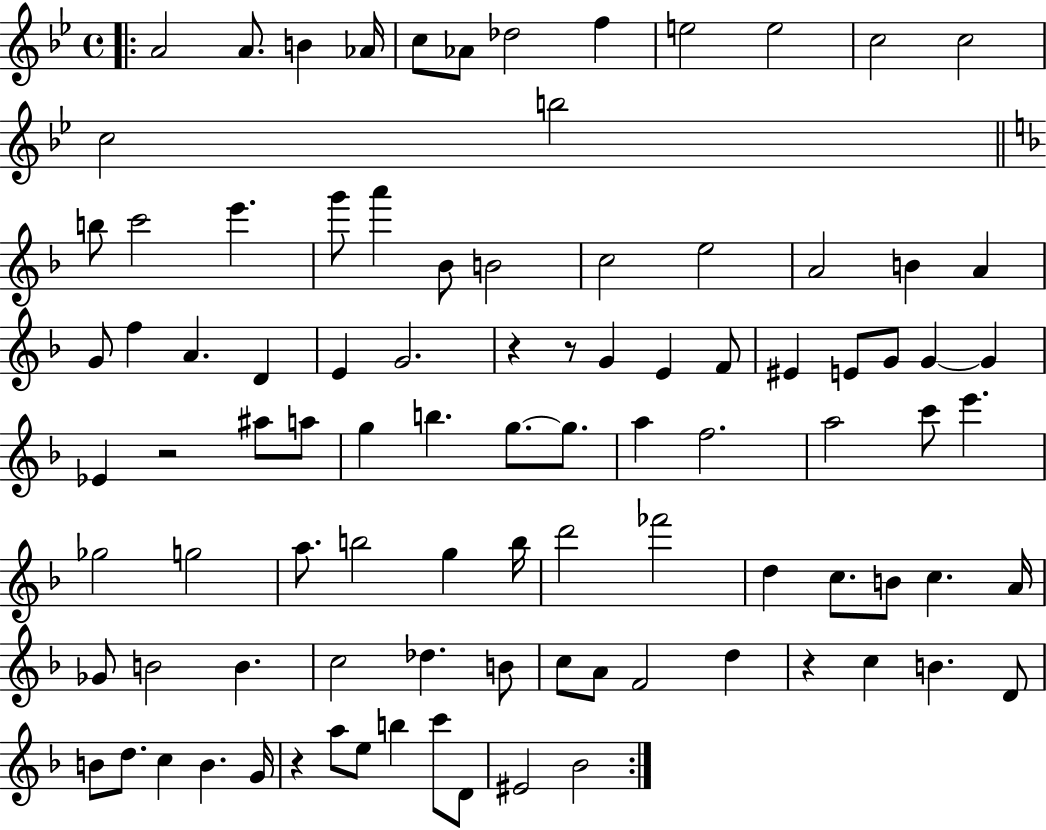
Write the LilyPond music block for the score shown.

{
  \clef treble
  \time 4/4
  \defaultTimeSignature
  \key bes \major
  \repeat volta 2 { \bar ".|:" a'2 a'8. b'4 aes'16 | c''8 aes'8 des''2 f''4 | e''2 e''2 | c''2 c''2 | \break c''2 b''2 | \bar "||" \break \key f \major b''8 c'''2 e'''4. | g'''8 a'''4 bes'8 b'2 | c''2 e''2 | a'2 b'4 a'4 | \break g'8 f''4 a'4. d'4 | e'4 g'2. | r4 r8 g'4 e'4 f'8 | eis'4 e'8 g'8 g'4~ g'4 | \break ees'4 r2 ais''8 a''8 | g''4 b''4. g''8.~ g''8. | a''4 f''2. | a''2 c'''8 e'''4. | \break ges''2 g''2 | a''8. b''2 g''4 b''16 | d'''2 fes'''2 | d''4 c''8. b'8 c''4. a'16 | \break ges'8 b'2 b'4. | c''2 des''4. b'8 | c''8 a'8 f'2 d''4 | r4 c''4 b'4. d'8 | \break b'8 d''8. c''4 b'4. g'16 | r4 a''8 e''8 b''4 c'''8 d'8 | eis'2 bes'2 | }
}